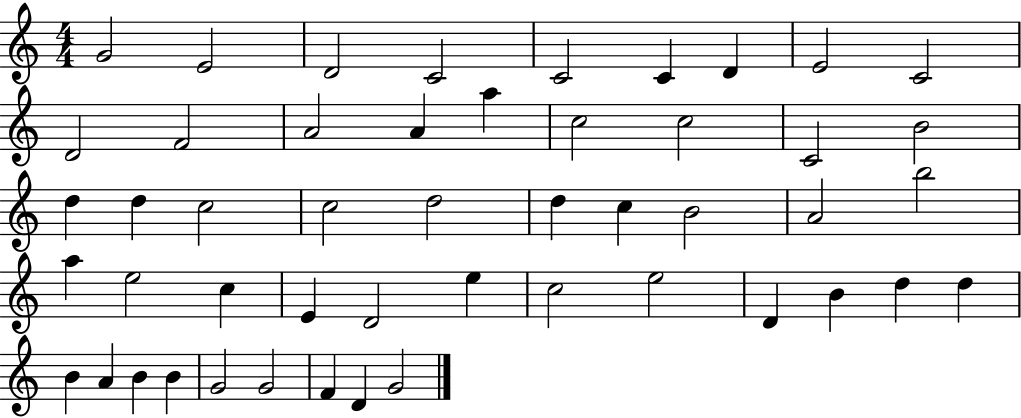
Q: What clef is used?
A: treble